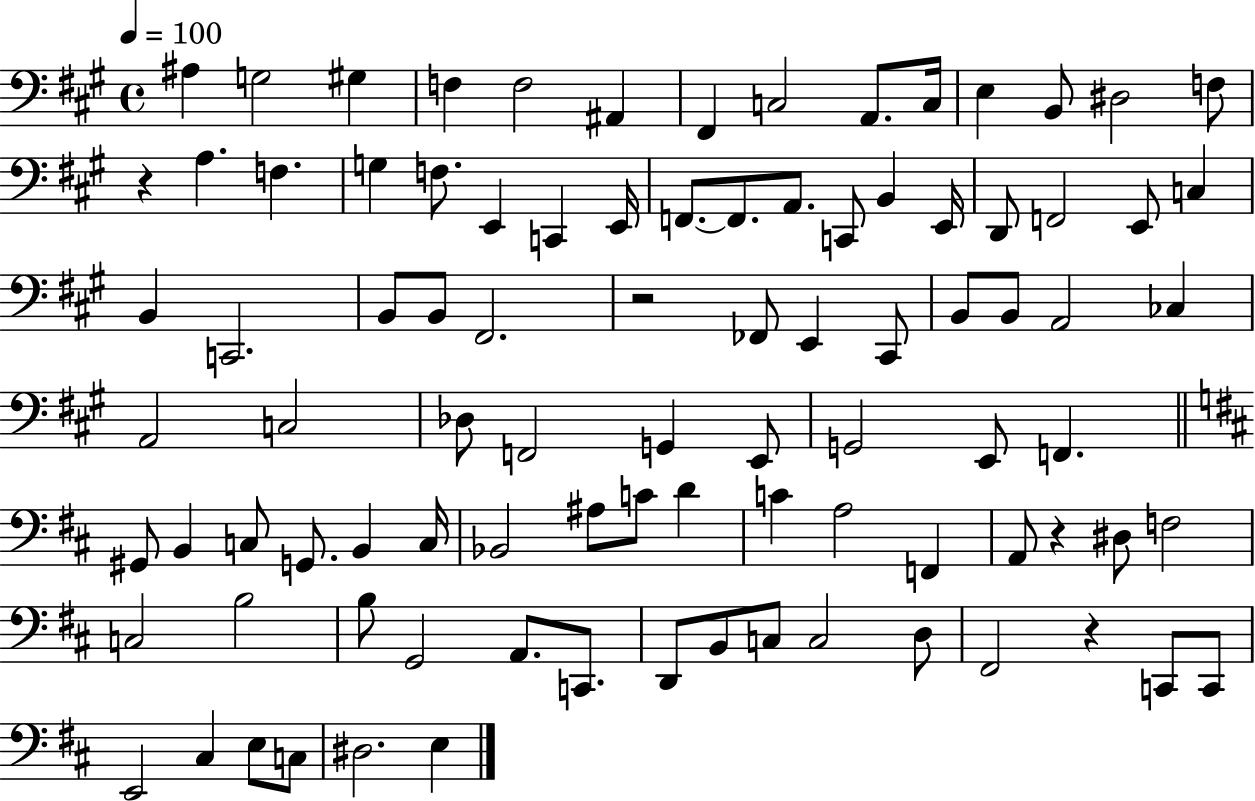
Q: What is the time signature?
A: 4/4